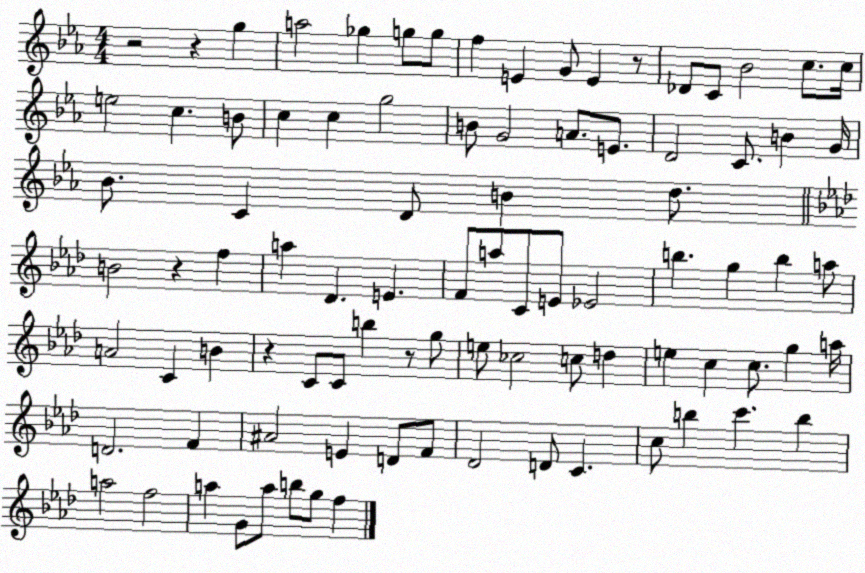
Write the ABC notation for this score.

X:1
T:
M:4/4
L:1/8
K:Eb
z4 z2 g2 | =a4 _g2 =g =g | f2 =E2 G =E2 z | _D C B4 c3/2 c/2 |
=e4 c3 =B | c2 c2 g4 | =B G4 =A3/2 =E3/2 | D4 C3/2 =B2 G/2 |
B3/2 C2 D =B2 d3/2 ||
K:Fm
=B4 z2 f2 | =a2 D3 =E3 | F =a C =E _E4 | =b3 g2 =b2 =a |
=A4 C2 =B2 | z2 C C =b2 z g | =e _c4 =c =d2 | =e2 c2 c3/2 g2 =a/2 |
=D6 F2 | ^A4 =E2 =D F | D4 =D C3 | c =b2 c'3 =b2 |
=a4 f4 | =a2 G =a =b g f2 |]